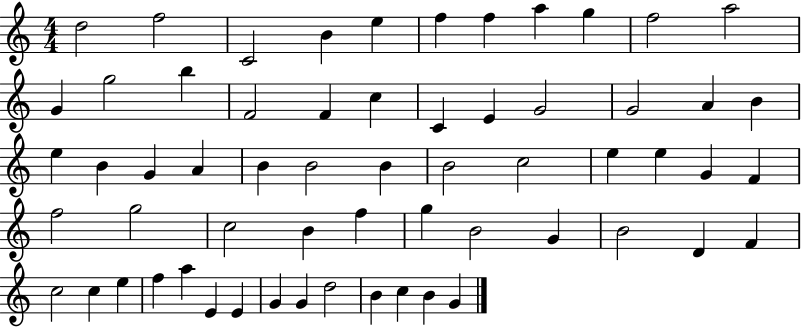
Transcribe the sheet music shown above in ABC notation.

X:1
T:
M:4/4
L:1/8
K:C
d4 f4 | C4 B2 e2 | f2 f2 a2 g2 | f4 a4 |
G2 g4 b2 | F4 F2 c2 | C2 E2 G4 | G4 A2 B2 |
e2 B2 G2 A2 | B2 B4 B2 | B4 c4 | e2 e2 G2 F2 |
f4 g4 | c4 B2 f2 | g2 B4 G2 | B4 D2 F2 |
c4 c2 e2 | f2 a2 E2 E2 | G2 G2 d4 | B2 c2 B2 G2 |]